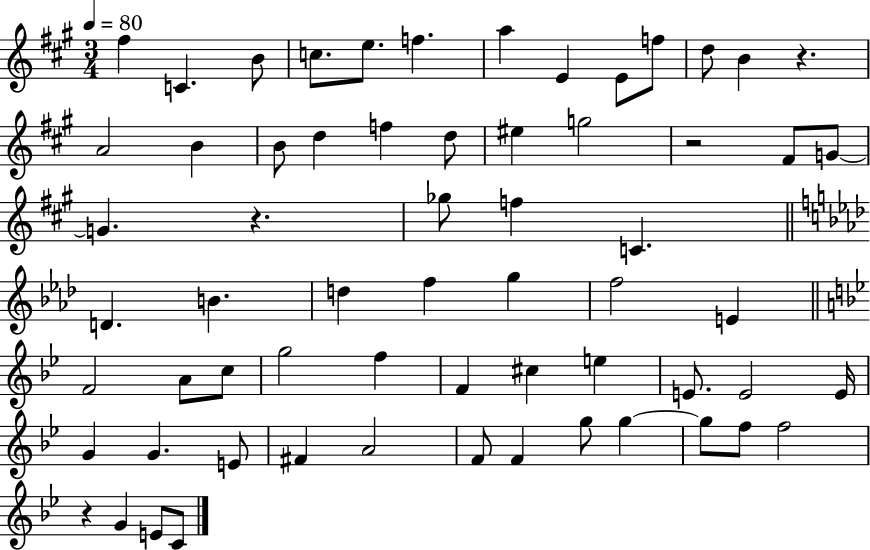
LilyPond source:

{
  \clef treble
  \numericTimeSignature
  \time 3/4
  \key a \major
  \tempo 4 = 80
  fis''4 c'4. b'8 | c''8. e''8. f''4. | a''4 e'4 e'8 f''8 | d''8 b'4 r4. | \break a'2 b'4 | b'8 d''4 f''4 d''8 | eis''4 g''2 | r2 fis'8 g'8~ | \break g'4. r4. | ges''8 f''4 c'4. | \bar "||" \break \key aes \major d'4. b'4. | d''4 f''4 g''4 | f''2 e'4 | \bar "||" \break \key bes \major f'2 a'8 c''8 | g''2 f''4 | f'4 cis''4 e''4 | e'8. e'2 e'16 | \break g'4 g'4. e'8 | fis'4 a'2 | f'8 f'4 g''8 g''4~ | g''8 f''8 f''2 | \break r4 g'4 e'8 c'8 | \bar "|."
}